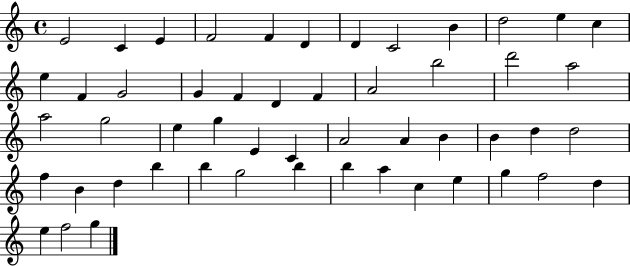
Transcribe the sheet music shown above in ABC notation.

X:1
T:
M:C
L:1/8
K:C
E4 C2 E2 | F4 F2 D2 | D2 C4 B2 | d4 e2 c2 |
e2 F2 G4 | G2 F2 D2 F2 | A4 b4 | d'4 a4 |
a4 g4 | e2 g2 E2 C2 | A4 A2 B2 | B2 d2 d4 |
f2 B2 d2 b2 | b2 g4 b2 | b2 a2 c2 e2 | g2 f4 d2 |
e2 f4 g2 |]